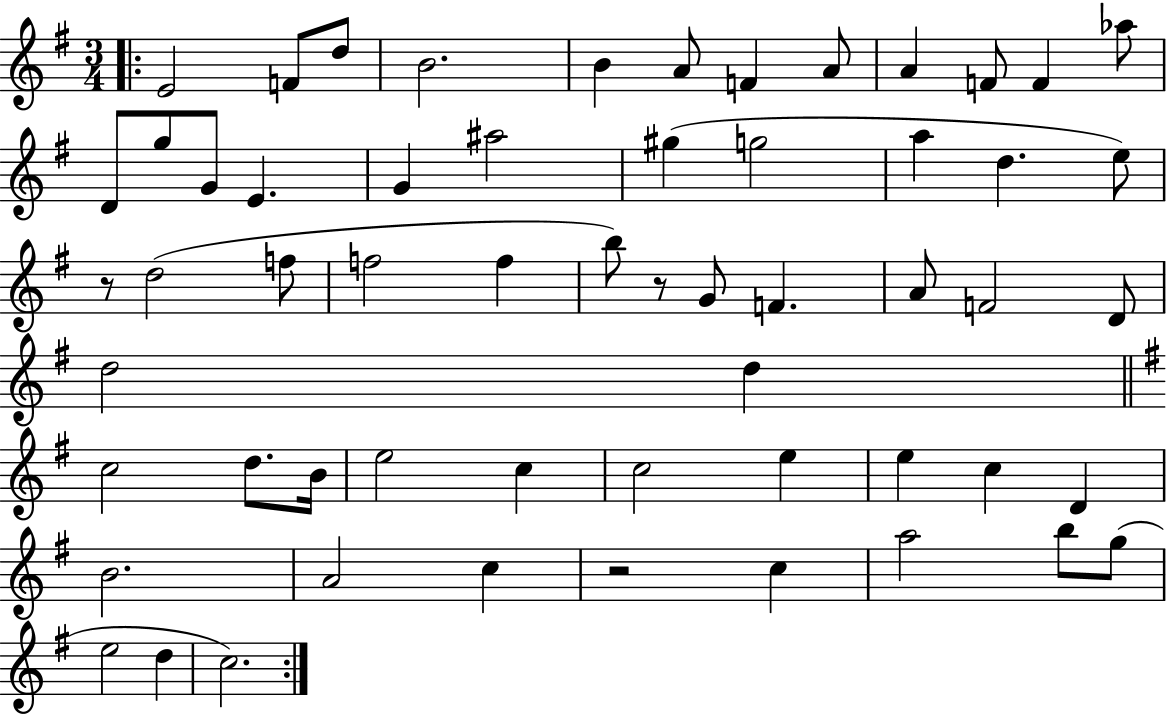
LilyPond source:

{
  \clef treble
  \numericTimeSignature
  \time 3/4
  \key g \major
  \repeat volta 2 { \bar ".|:" e'2 f'8 d''8 | b'2. | b'4 a'8 f'4 a'8 | a'4 f'8 f'4 aes''8 | \break d'8 g''8 g'8 e'4. | g'4 ais''2 | gis''4( g''2 | a''4 d''4. e''8) | \break r8 d''2( f''8 | f''2 f''4 | b''8) r8 g'8 f'4. | a'8 f'2 d'8 | \break d''2 d''4 | \bar "||" \break \key g \major c''2 d''8. b'16 | e''2 c''4 | c''2 e''4 | e''4 c''4 d'4 | \break b'2. | a'2 c''4 | r2 c''4 | a''2 b''8 g''8( | \break e''2 d''4 | c''2.) | }
}